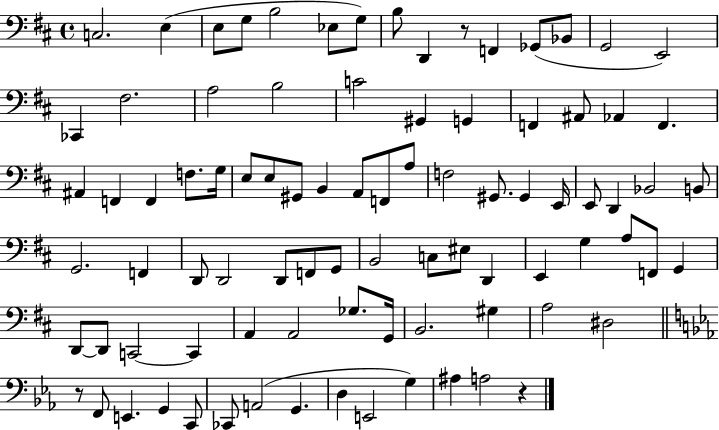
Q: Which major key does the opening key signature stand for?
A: D major